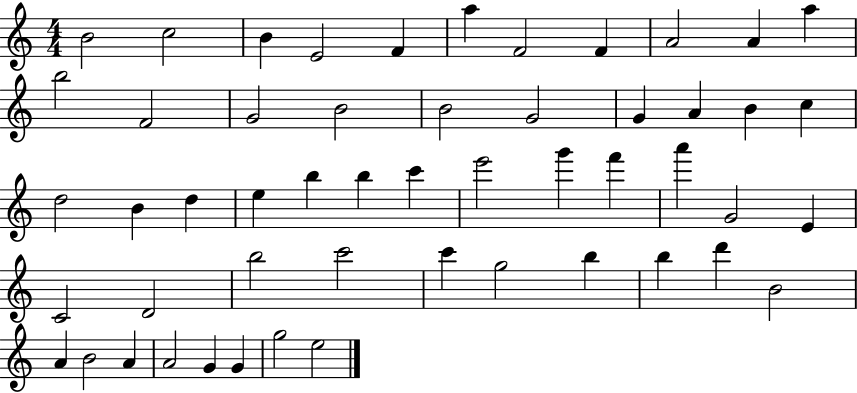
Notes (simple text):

B4/h C5/h B4/q E4/h F4/q A5/q F4/h F4/q A4/h A4/q A5/q B5/h F4/h G4/h B4/h B4/h G4/h G4/q A4/q B4/q C5/q D5/h B4/q D5/q E5/q B5/q B5/q C6/q E6/h G6/q F6/q A6/q G4/h E4/q C4/h D4/h B5/h C6/h C6/q G5/h B5/q B5/q D6/q B4/h A4/q B4/h A4/q A4/h G4/q G4/q G5/h E5/h